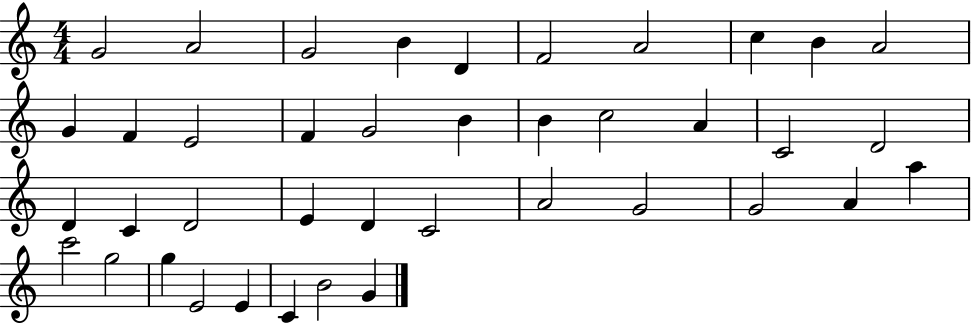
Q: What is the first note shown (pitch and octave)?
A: G4